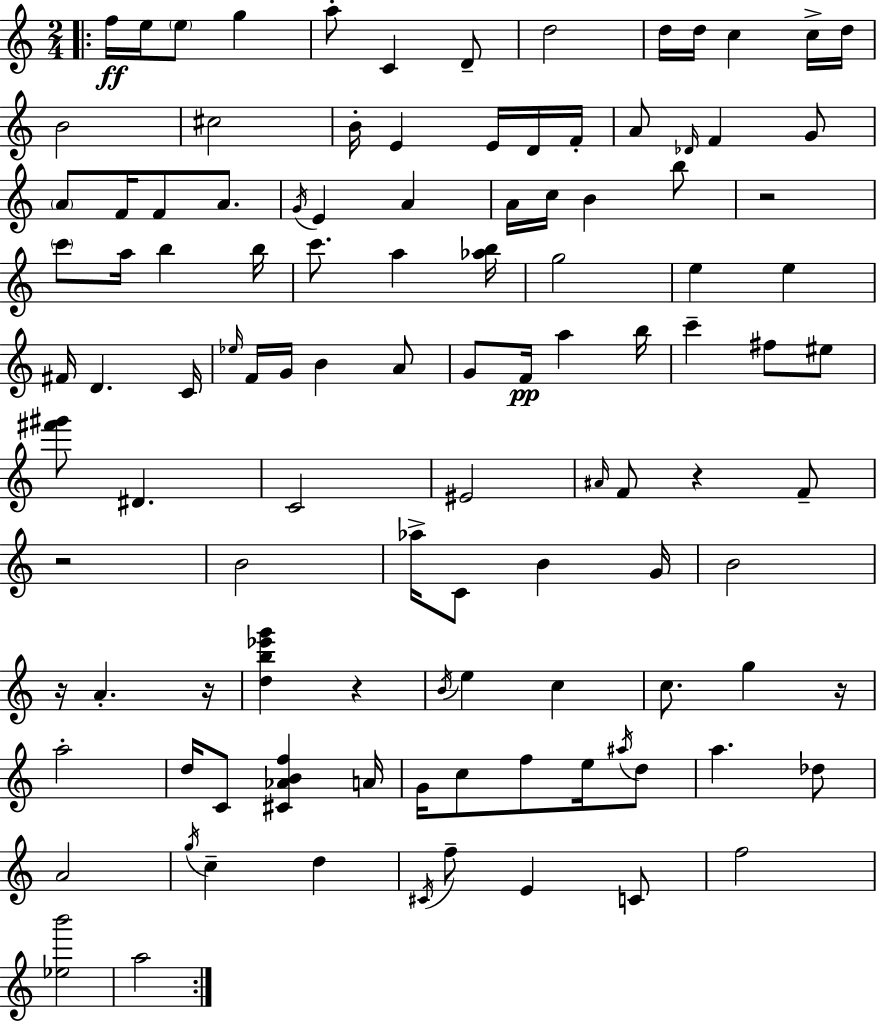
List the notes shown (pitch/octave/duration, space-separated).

F5/s E5/s E5/e G5/q A5/e C4/q D4/e D5/h D5/s D5/s C5/q C5/s D5/s B4/h C#5/h B4/s E4/q E4/s D4/s F4/s A4/e {Db4/s} F4/q G4/e A4/e F4/s F4/e A4/e. {G4/s} E4/q A4/q A4/s C5/s B4/q B5/e R/h C6/e A5/s B5/q B5/s C6/e. A5/q [Ab5,B5]/s G5/h E5/q E5/q F#4/s D4/q. C4/s {Eb5/s} F4/s G4/s B4/q A4/e G4/e F4/s A5/q B5/s C6/q F#5/e E#5/e [F#6,G#6]/e D#4/q. C4/h E#4/h {A#4/s} F4/e R/q F4/e R/h B4/h Ab5/s C4/e B4/q G4/s B4/h R/s A4/q. R/s [D5,B5,Eb6,G6]/q R/q {B4/s} E5/q C5/q C5/e. G5/q R/s A5/h D5/s C4/e [C#4,Ab4,B4,F5]/q A4/s G4/s C5/e F5/e E5/s {A#5/s} D5/e A5/q. Db5/e A4/h {G5/s} C5/q D5/q {C#4/s} F5/e E4/q C4/e F5/h [Eb5,B6]/h A5/h